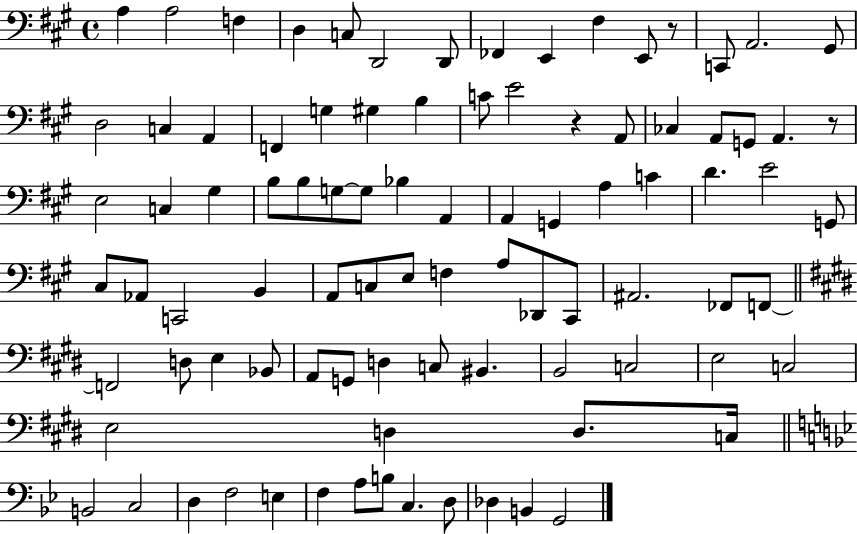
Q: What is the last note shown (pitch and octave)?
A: G2